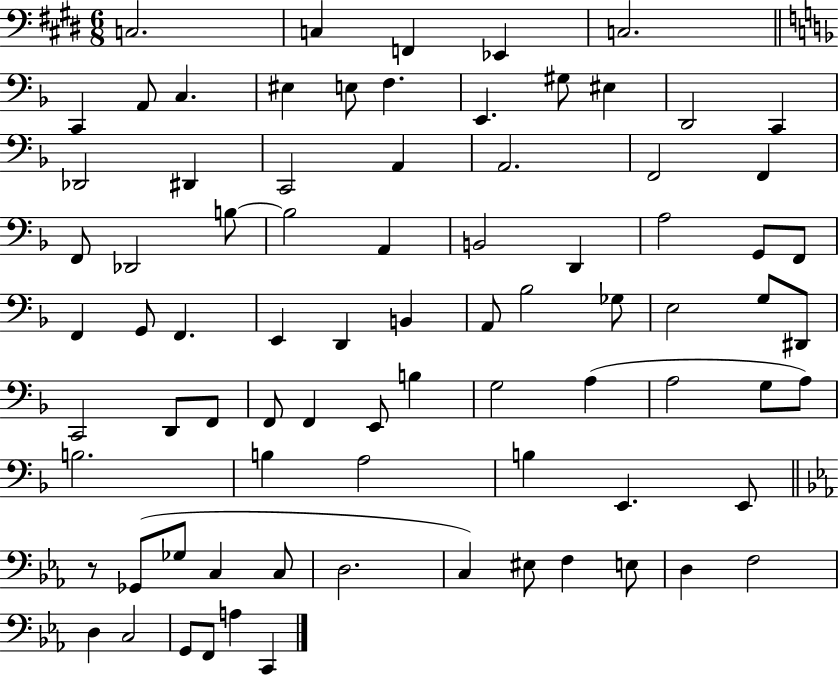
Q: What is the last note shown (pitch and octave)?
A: C2